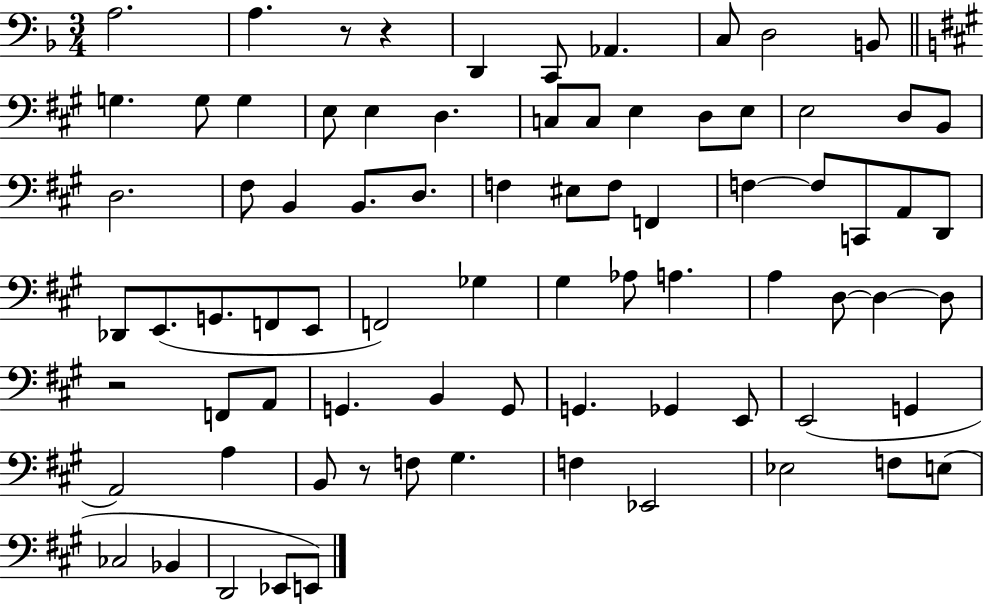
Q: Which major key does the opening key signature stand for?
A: F major